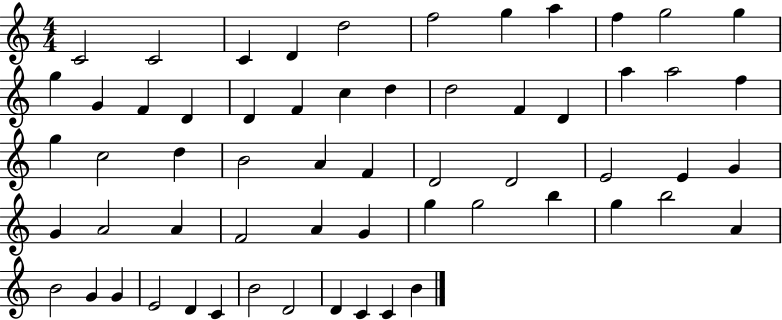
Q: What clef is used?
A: treble